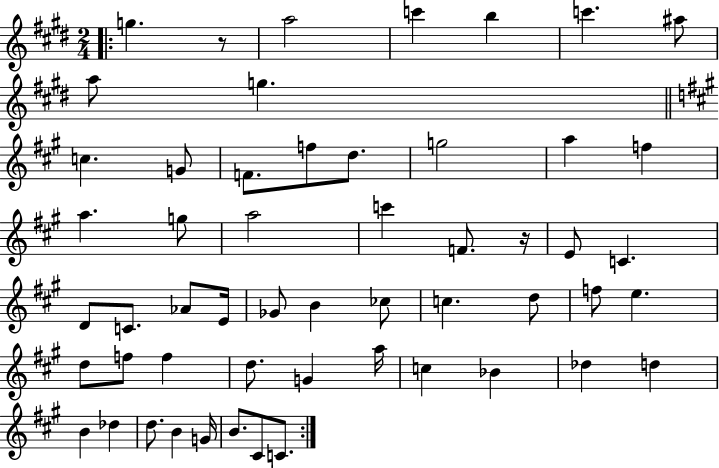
G5/q. R/e A5/h C6/q B5/q C6/q. A#5/e A5/e G5/q. C5/q. G4/e F4/e. F5/e D5/e. G5/h A5/q F5/q A5/q. G5/e A5/h C6/q F4/e. R/s E4/e C4/q. D4/e C4/e. Ab4/e E4/s Gb4/e B4/q Cb5/e C5/q. D5/e F5/e E5/q. D5/e F5/e F5/q D5/e. G4/q A5/s C5/q Bb4/q Db5/q D5/q B4/q Db5/q D5/e. B4/q G4/s B4/e. C#4/e C4/e.